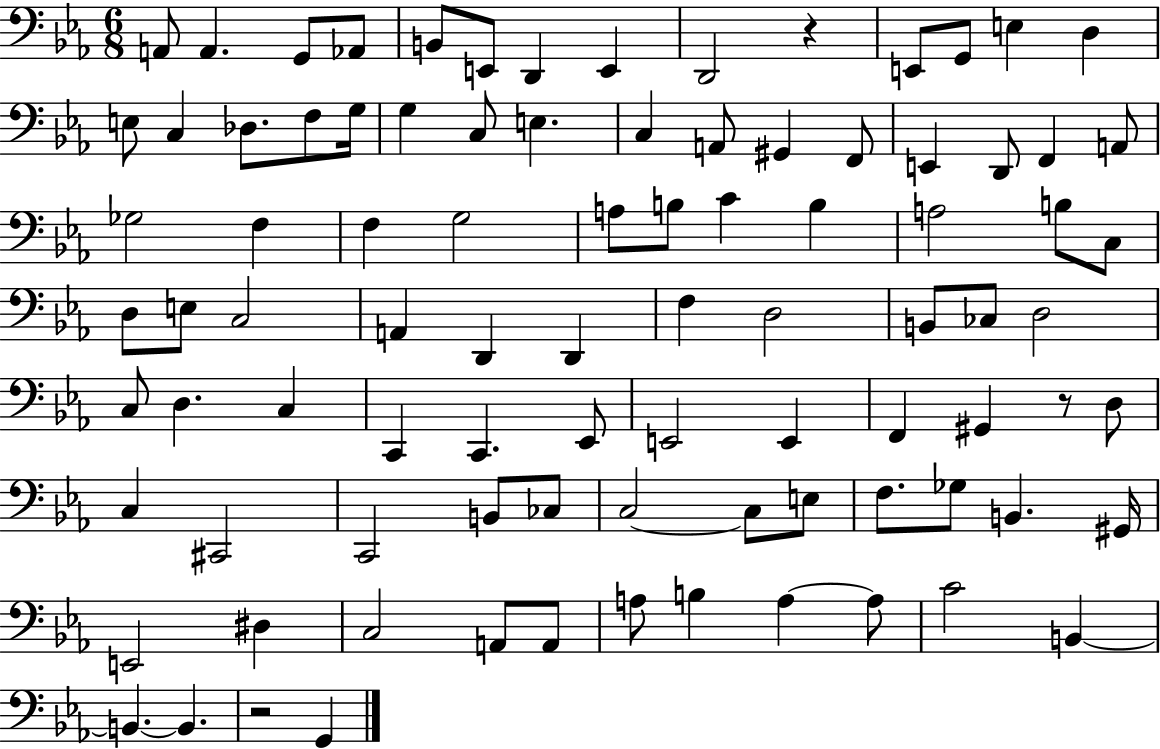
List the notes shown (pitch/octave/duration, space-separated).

A2/e A2/q. G2/e Ab2/e B2/e E2/e D2/q E2/q D2/h R/q E2/e G2/e E3/q D3/q E3/e C3/q Db3/e. F3/e G3/s G3/q C3/e E3/q. C3/q A2/e G#2/q F2/e E2/q D2/e F2/q A2/e Gb3/h F3/q F3/q G3/h A3/e B3/e C4/q B3/q A3/h B3/e C3/e D3/e E3/e C3/h A2/q D2/q D2/q F3/q D3/h B2/e Cb3/e D3/h C3/e D3/q. C3/q C2/q C2/q. Eb2/e E2/h E2/q F2/q G#2/q R/e D3/e C3/q C#2/h C2/h B2/e Cb3/e C3/h C3/e E3/e F3/e. Gb3/e B2/q. G#2/s E2/h D#3/q C3/h A2/e A2/e A3/e B3/q A3/q A3/e C4/h B2/q B2/q. B2/q. R/h G2/q